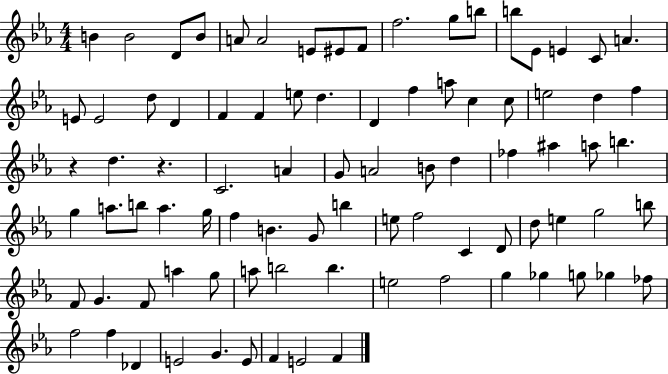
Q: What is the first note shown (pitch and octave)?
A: B4